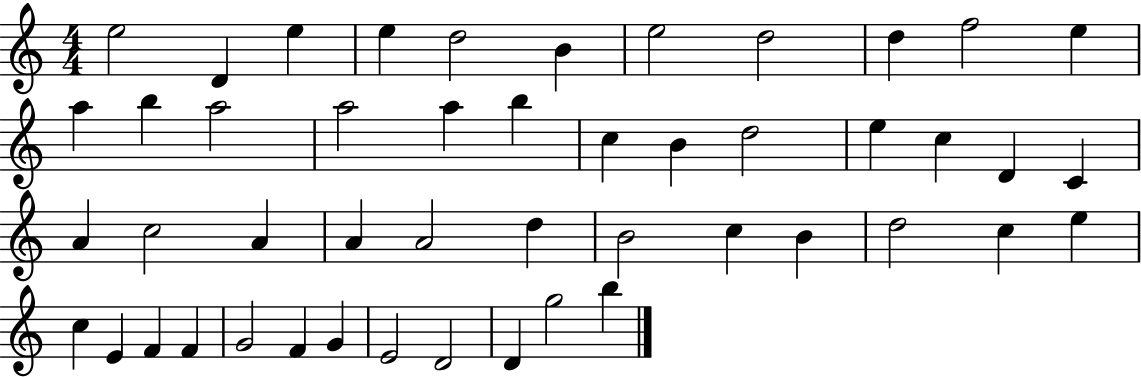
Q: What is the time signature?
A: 4/4